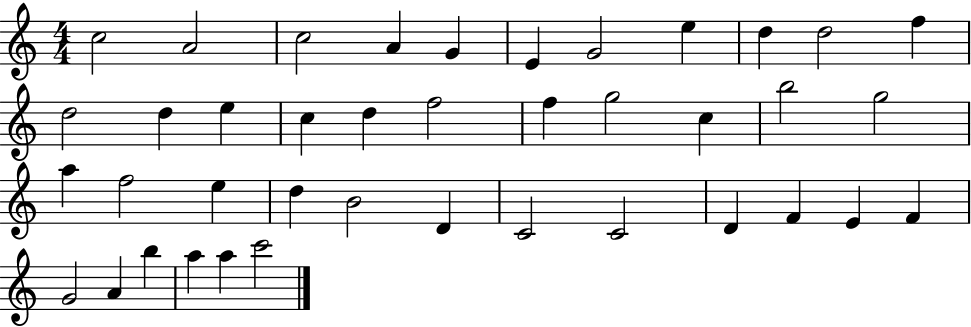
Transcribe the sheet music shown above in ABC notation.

X:1
T:
M:4/4
L:1/8
K:C
c4 A4 | c4 A2 G2 | E2 G4 e2 | d2 d4 f2 |
d4 d2 e2 | c2 d2 f4 | f2 g4 c2 | b4 g4 |
a2 f4 e2 | d2 B4 D2 | C4 C4 | D2 F2 E2 F2 |
G4 A2 b2 | a2 a2 c'4 |]